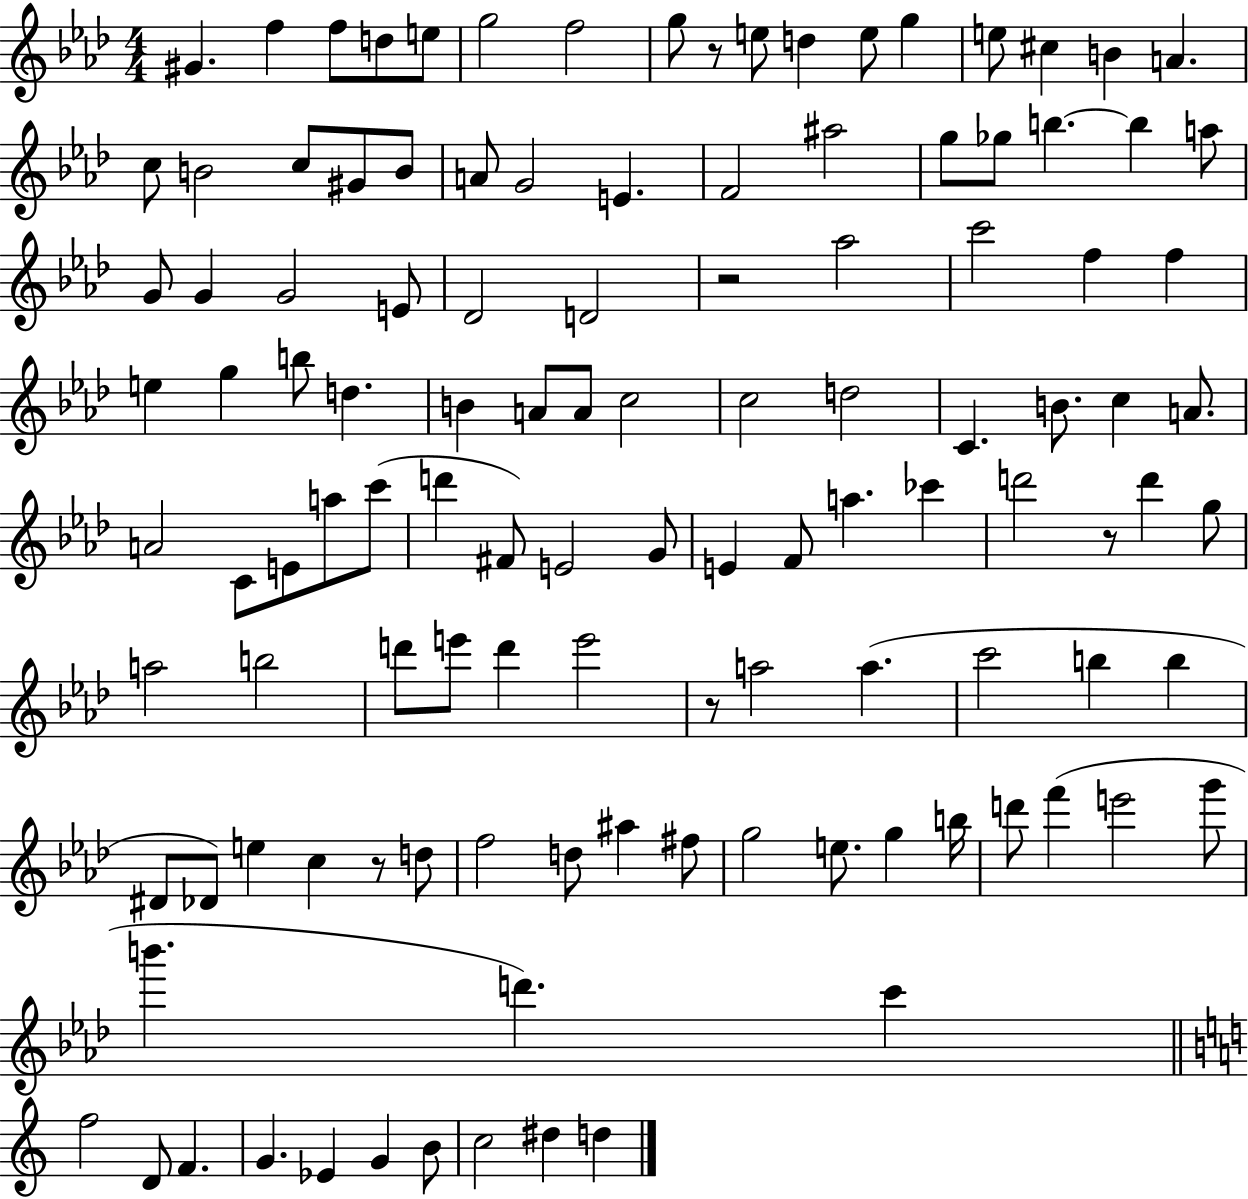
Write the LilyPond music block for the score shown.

{
  \clef treble
  \numericTimeSignature
  \time 4/4
  \key aes \major
  gis'4. f''4 f''8 d''8 e''8 | g''2 f''2 | g''8 r8 e''8 d''4 e''8 g''4 | e''8 cis''4 b'4 a'4. | \break c''8 b'2 c''8 gis'8 b'8 | a'8 g'2 e'4. | f'2 ais''2 | g''8 ges''8 b''4.~ b''4 a''8 | \break g'8 g'4 g'2 e'8 | des'2 d'2 | r2 aes''2 | c'''2 f''4 f''4 | \break e''4 g''4 b''8 d''4. | b'4 a'8 a'8 c''2 | c''2 d''2 | c'4. b'8. c''4 a'8. | \break a'2 c'8 e'8 a''8 c'''8( | d'''4 fis'8) e'2 g'8 | e'4 f'8 a''4. ces'''4 | d'''2 r8 d'''4 g''8 | \break a''2 b''2 | d'''8 e'''8 d'''4 e'''2 | r8 a''2 a''4.( | c'''2 b''4 b''4 | \break dis'8 des'8) e''4 c''4 r8 d''8 | f''2 d''8 ais''4 fis''8 | g''2 e''8. g''4 b''16 | d'''8 f'''4( e'''2 g'''8 | \break b'''4. d'''4.) c'''4 | \bar "||" \break \key a \minor f''2 d'8 f'4. | g'4. ees'4 g'4 b'8 | c''2 dis''4 d''4 | \bar "|."
}